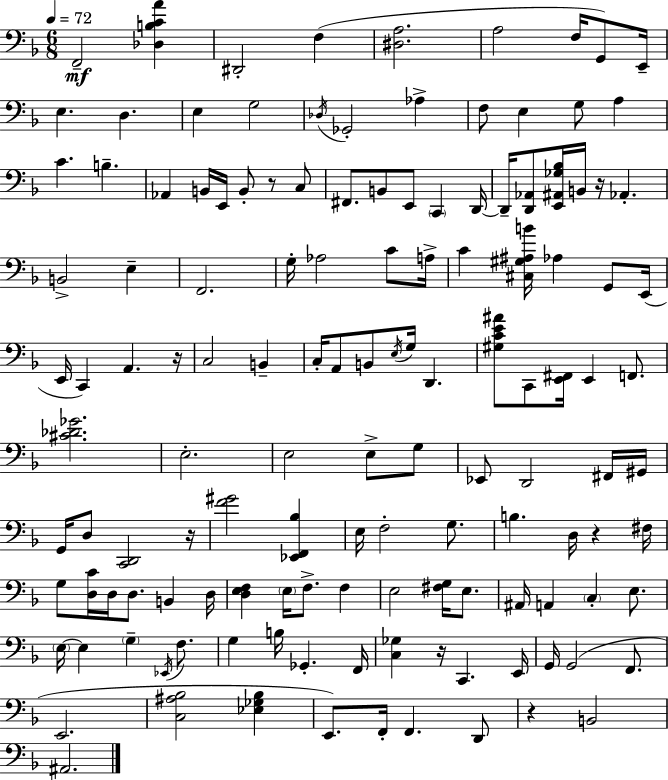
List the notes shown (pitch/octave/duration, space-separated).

F2/h [Db3,B3,C4,A4]/q D#2/h F3/q [D#3,A3]/h. A3/h F3/s G2/e E2/s E3/q. D3/q. E3/q G3/h {Db3/s} Gb2/h Ab3/q F3/e E3/q G3/e A3/q C4/q. B3/q. Ab2/q B2/s E2/s B2/e R/e C3/e F#2/e. B2/e E2/e C2/q D2/s D2/s [D2,Ab2]/e [E2,A#2,Gb3,Bb3]/s B2/s R/s Ab2/q. B2/h E3/q F2/h. G3/s Ab3/h C4/e A3/s C4/q [C#3,G#3,A#3,B4]/s Ab3/q G2/e E2/s E2/s C2/q A2/q. R/s C3/h B2/q C3/s A2/e B2/e {E3/s} G3/s D2/q. [G#3,C4,E4,A#4]/e C2/e [E2,F#2]/s E2/q F2/e. [C#4,Db4,Gb4]/h. E3/h. E3/h E3/e G3/e Eb2/e D2/h F#2/s G#2/s G2/s D3/e [C2,D2]/h R/s [F4,G#4]/h [Eb2,F2,Bb3]/q E3/s F3/h G3/e. B3/q. D3/s R/q F#3/s G3/e [D3,C4]/s D3/s D3/e. B2/q D3/s [D3,E3,F3]/q E3/s F3/e. F3/q E3/h [F#3,G3]/s E3/e. A#2/s A2/q C3/q E3/e. E3/s E3/q G3/q {Eb2/s} F3/e. G3/q B3/s Gb2/q. F2/s [C3,Gb3]/q R/s C2/q. E2/s G2/s G2/h F2/e. E2/h. [C3,A#3,Bb3]/h [Eb3,Gb3,Bb3]/q E2/e. F2/s F2/q. D2/e R/q B2/h A#2/h.